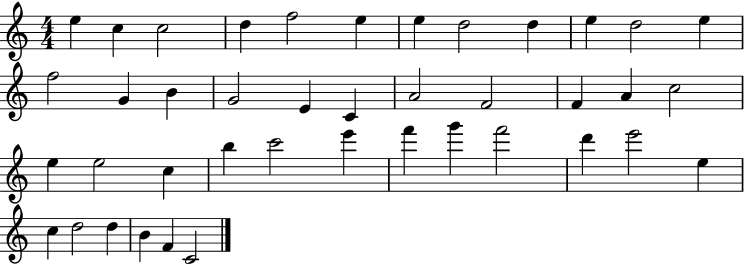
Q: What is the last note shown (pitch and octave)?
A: C4